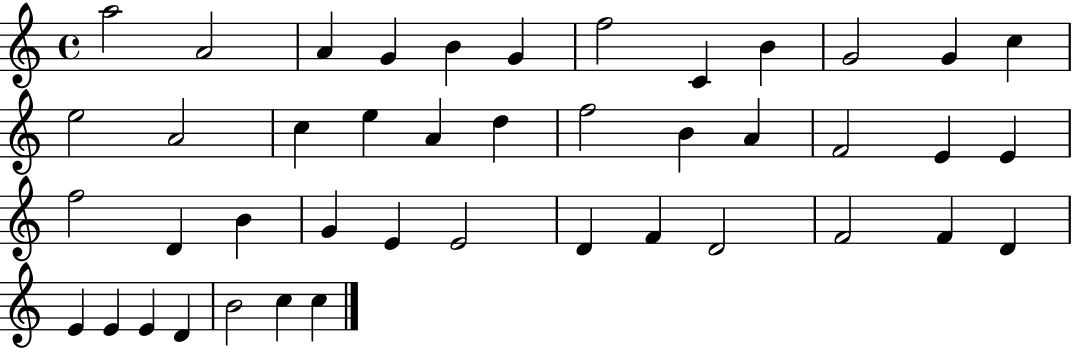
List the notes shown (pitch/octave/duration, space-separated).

A5/h A4/h A4/q G4/q B4/q G4/q F5/h C4/q B4/q G4/h G4/q C5/q E5/h A4/h C5/q E5/q A4/q D5/q F5/h B4/q A4/q F4/h E4/q E4/q F5/h D4/q B4/q G4/q E4/q E4/h D4/q F4/q D4/h F4/h F4/q D4/q E4/q E4/q E4/q D4/q B4/h C5/q C5/q